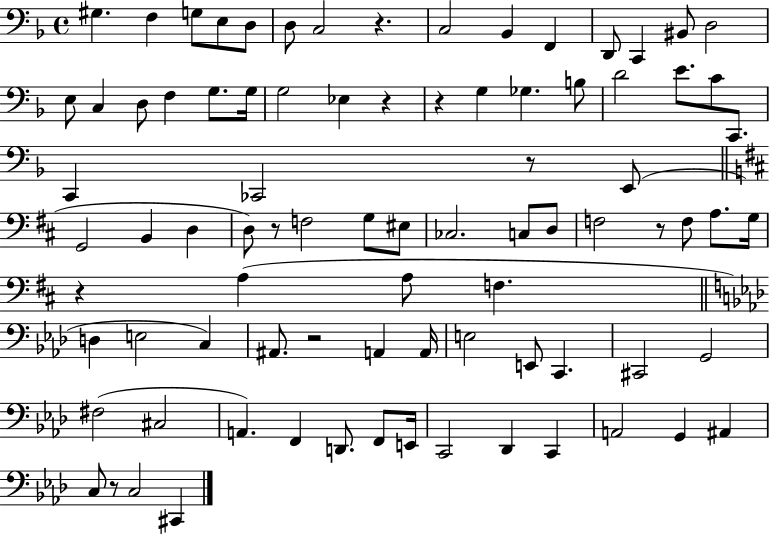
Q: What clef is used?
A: bass